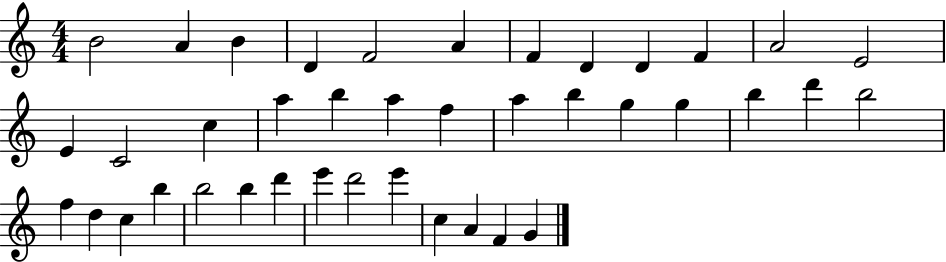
X:1
T:
M:4/4
L:1/8
K:C
B4 A2 B2 | D2 F4 A2 | F2 D2 D2 F2 | A4 E4 |
E2 C4 c2 | a2 b2 a2 f2 | a2 b2 g2 g2 | b2 d'2 b4 |
f2 d2 c2 b2 | b4 b2 d'2 | e'2 d'4 e'2 | c2 A2 F2 G2 |]